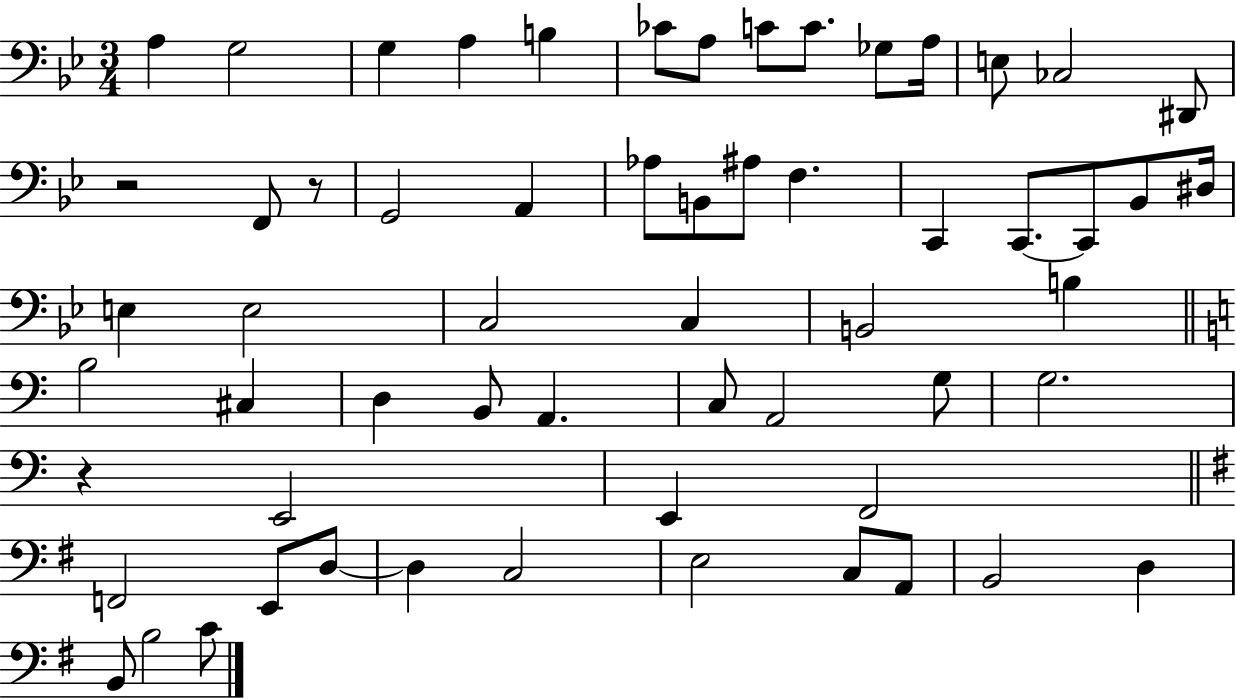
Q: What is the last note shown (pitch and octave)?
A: C4